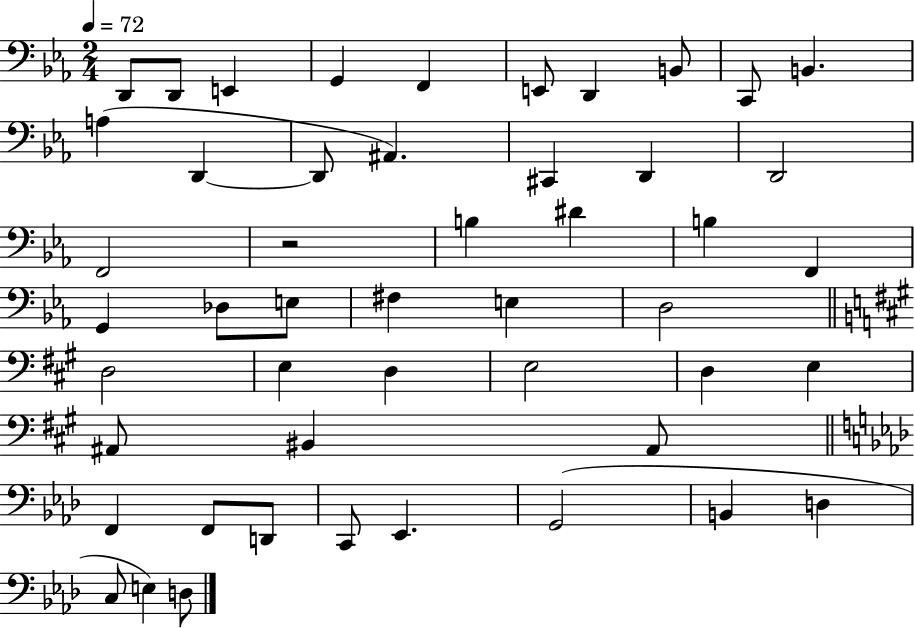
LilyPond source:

{
  \clef bass
  \numericTimeSignature
  \time 2/4
  \key ees \major
  \tempo 4 = 72
  d,8 d,8 e,4 | g,4 f,4 | e,8 d,4 b,8 | c,8 b,4. | \break a4( d,4~ | d,8 ais,4.) | cis,4 d,4 | d,2 | \break f,2 | r2 | b4 dis'4 | b4 f,4 | \break g,4 des8 e8 | fis4 e4 | d2 | \bar "||" \break \key a \major d2 | e4 d4 | e2 | d4 e4 | \break ais,8 bis,4 ais,8 | \bar "||" \break \key aes \major f,4 f,8 d,8 | c,8 ees,4. | g,2( | b,4 d4 | \break c8 e4) d8 | \bar "|."
}